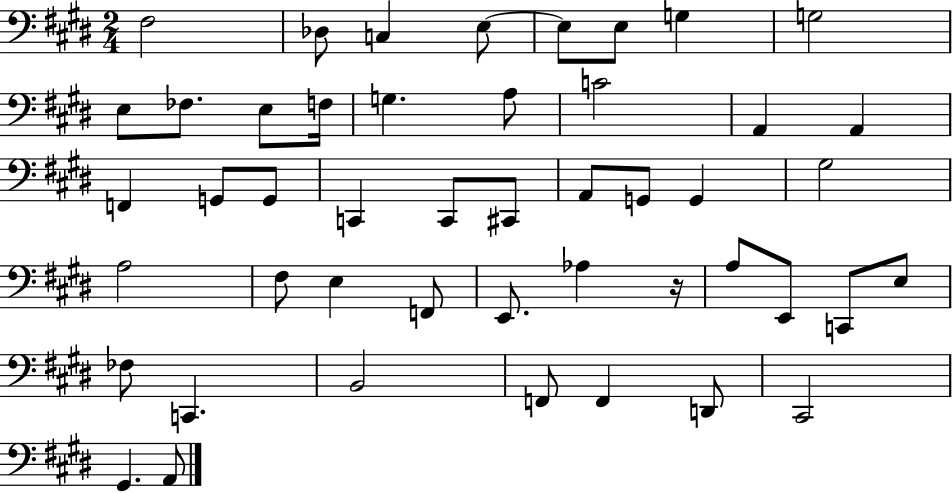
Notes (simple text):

F#3/h Db3/e C3/q E3/e E3/e E3/e G3/q G3/h E3/e Fb3/e. E3/e F3/s G3/q. A3/e C4/h A2/q A2/q F2/q G2/e G2/e C2/q C2/e C#2/e A2/e G2/e G2/q G#3/h A3/h F#3/e E3/q F2/e E2/e. Ab3/q R/s A3/e E2/e C2/e E3/e Fb3/e C2/q. B2/h F2/e F2/q D2/e C#2/h G#2/q. A2/e